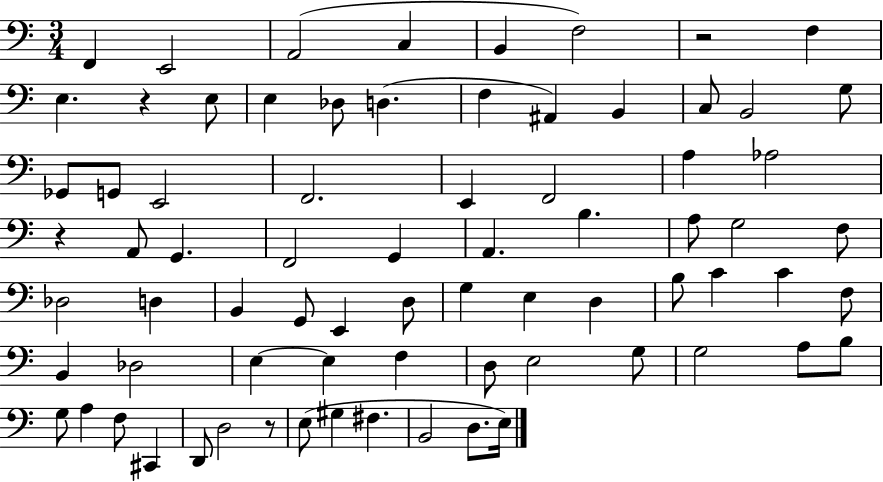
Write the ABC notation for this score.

X:1
T:
M:3/4
L:1/8
K:C clef=bass
F,,2 E,,4 | (A,,4 C,2 | B,,2 F,4) | z4 F,2 |
E,3 z2 E, | E,2 _D, (=D,3 | F,2 ^A,,2) B,,2 | C, B,,4 G, |
_G,, =G,, E,,4 | F,,6 | E,,2 F,,4 | A,2 _A,4 |
z2 A,, G,,3 | F,,4 G,,2 | A,,3 B,3 | A, G,4 F, |
_D,4 =D,2 | B,,2 G,, E,,2 D, | G,2 E,2 D,2 | B, C2 C2 F, |
B,,2 _D,4 | E,2- E,2 F,2 | D, E,4 G, | G,4 A, B, |
G, A,2 F, ^C,,2 | D,, D,4 z | (E, ^G,2 ^F,3 | B,,4 D,3/2 E,/2) |]